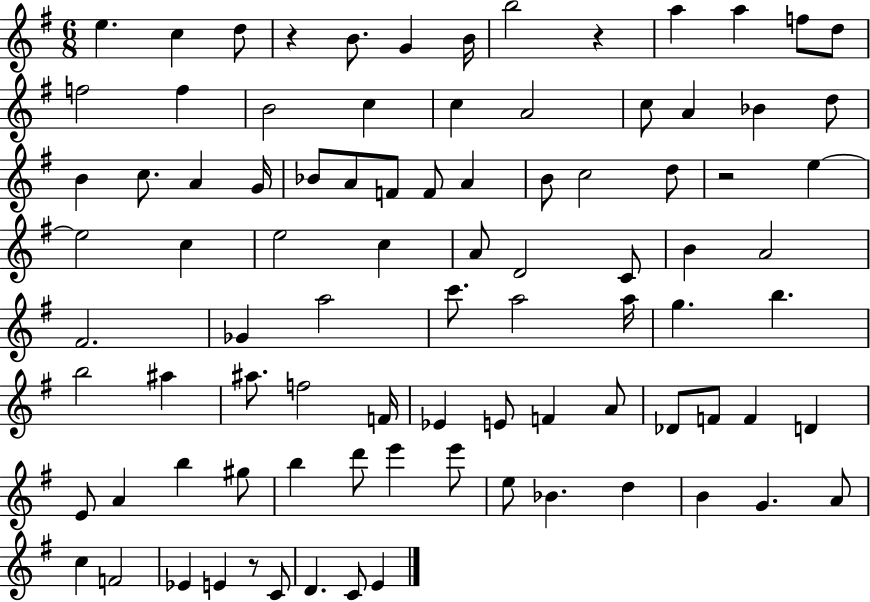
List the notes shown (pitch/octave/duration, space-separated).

E5/q. C5/q D5/e R/q B4/e. G4/q B4/s B5/h R/q A5/q A5/q F5/e D5/e F5/h F5/q B4/h C5/q C5/q A4/h C5/e A4/q Bb4/q D5/e B4/q C5/e. A4/q G4/s Bb4/e A4/e F4/e F4/e A4/q B4/e C5/h D5/e R/h E5/q E5/h C5/q E5/h C5/q A4/e D4/h C4/e B4/q A4/h F#4/h. Gb4/q A5/h C6/e. A5/h A5/s G5/q. B5/q. B5/h A#5/q A#5/e. F5/h F4/s Eb4/q E4/e F4/q A4/e Db4/e F4/e F4/q D4/q E4/e A4/q B5/q G#5/e B5/q D6/e E6/q E6/e E5/e Bb4/q. D5/q B4/q G4/q. A4/e C5/q F4/h Eb4/q E4/q R/e C4/e D4/q. C4/e E4/q